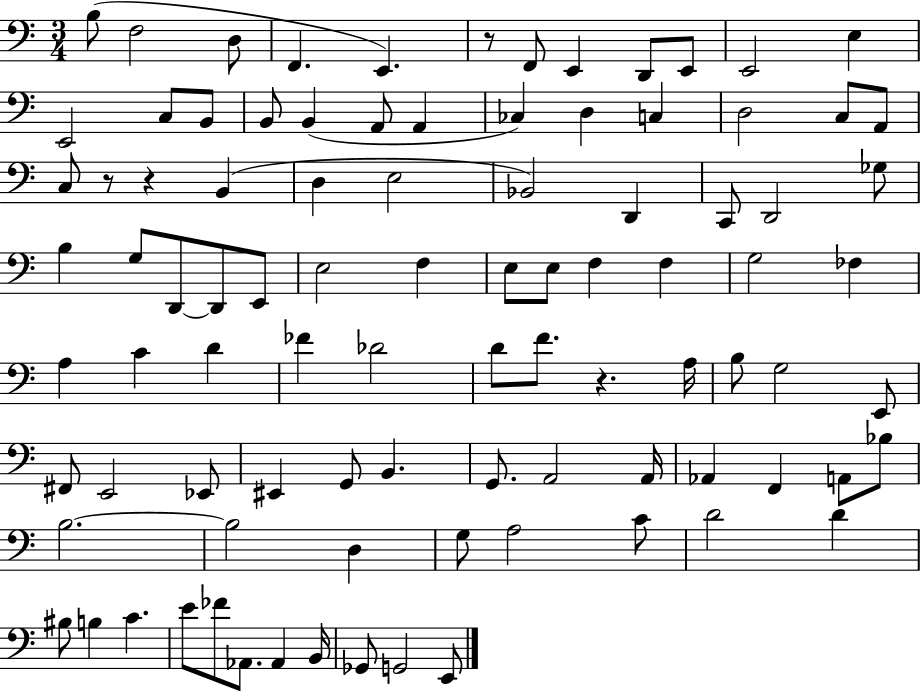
{
  \clef bass
  \numericTimeSignature
  \time 3/4
  \key c \major
  b8( f2 d8 | f,4. e,4.) | r8 f,8 e,4 d,8 e,8 | e,2 e4 | \break e,2 c8 b,8 | b,8 b,4( a,8 a,4 | ces4) d4 c4 | d2 c8 a,8 | \break c8 r8 r4 b,4( | d4 e2 | bes,2) d,4 | c,8 d,2 ges8 | \break b4 g8 d,8~ d,8 e,8 | e2 f4 | e8 e8 f4 f4 | g2 fes4 | \break a4 c'4 d'4 | fes'4 des'2 | d'8 f'8. r4. a16 | b8 g2 e,8 | \break fis,8 e,2 ees,8 | eis,4 g,8 b,4. | g,8. a,2 a,16 | aes,4 f,4 a,8 bes8 | \break b2.~ | b2 d4 | g8 a2 c'8 | d'2 d'4 | \break bis8 b4 c'4. | e'8 fes'8 aes,8. aes,4 b,16 | ges,8 g,2 e,8 | \bar "|."
}